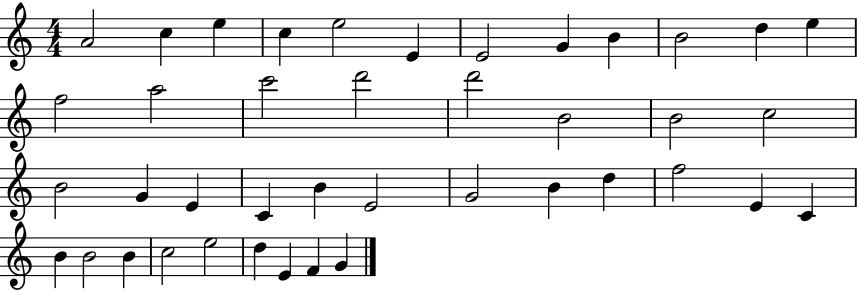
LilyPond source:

{
  \clef treble
  \numericTimeSignature
  \time 4/4
  \key c \major
  a'2 c''4 e''4 | c''4 e''2 e'4 | e'2 g'4 b'4 | b'2 d''4 e''4 | \break f''2 a''2 | c'''2 d'''2 | d'''2 b'2 | b'2 c''2 | \break b'2 g'4 e'4 | c'4 b'4 e'2 | g'2 b'4 d''4 | f''2 e'4 c'4 | \break b'4 b'2 b'4 | c''2 e''2 | d''4 e'4 f'4 g'4 | \bar "|."
}